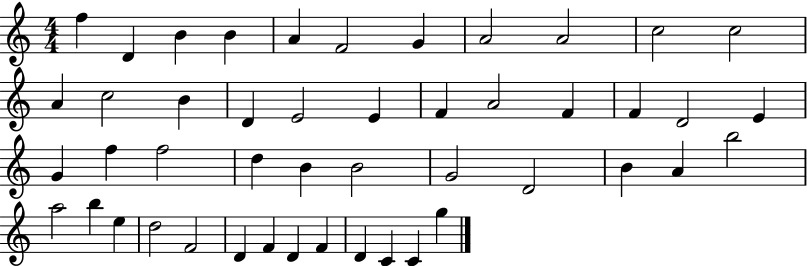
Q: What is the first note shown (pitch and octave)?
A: F5